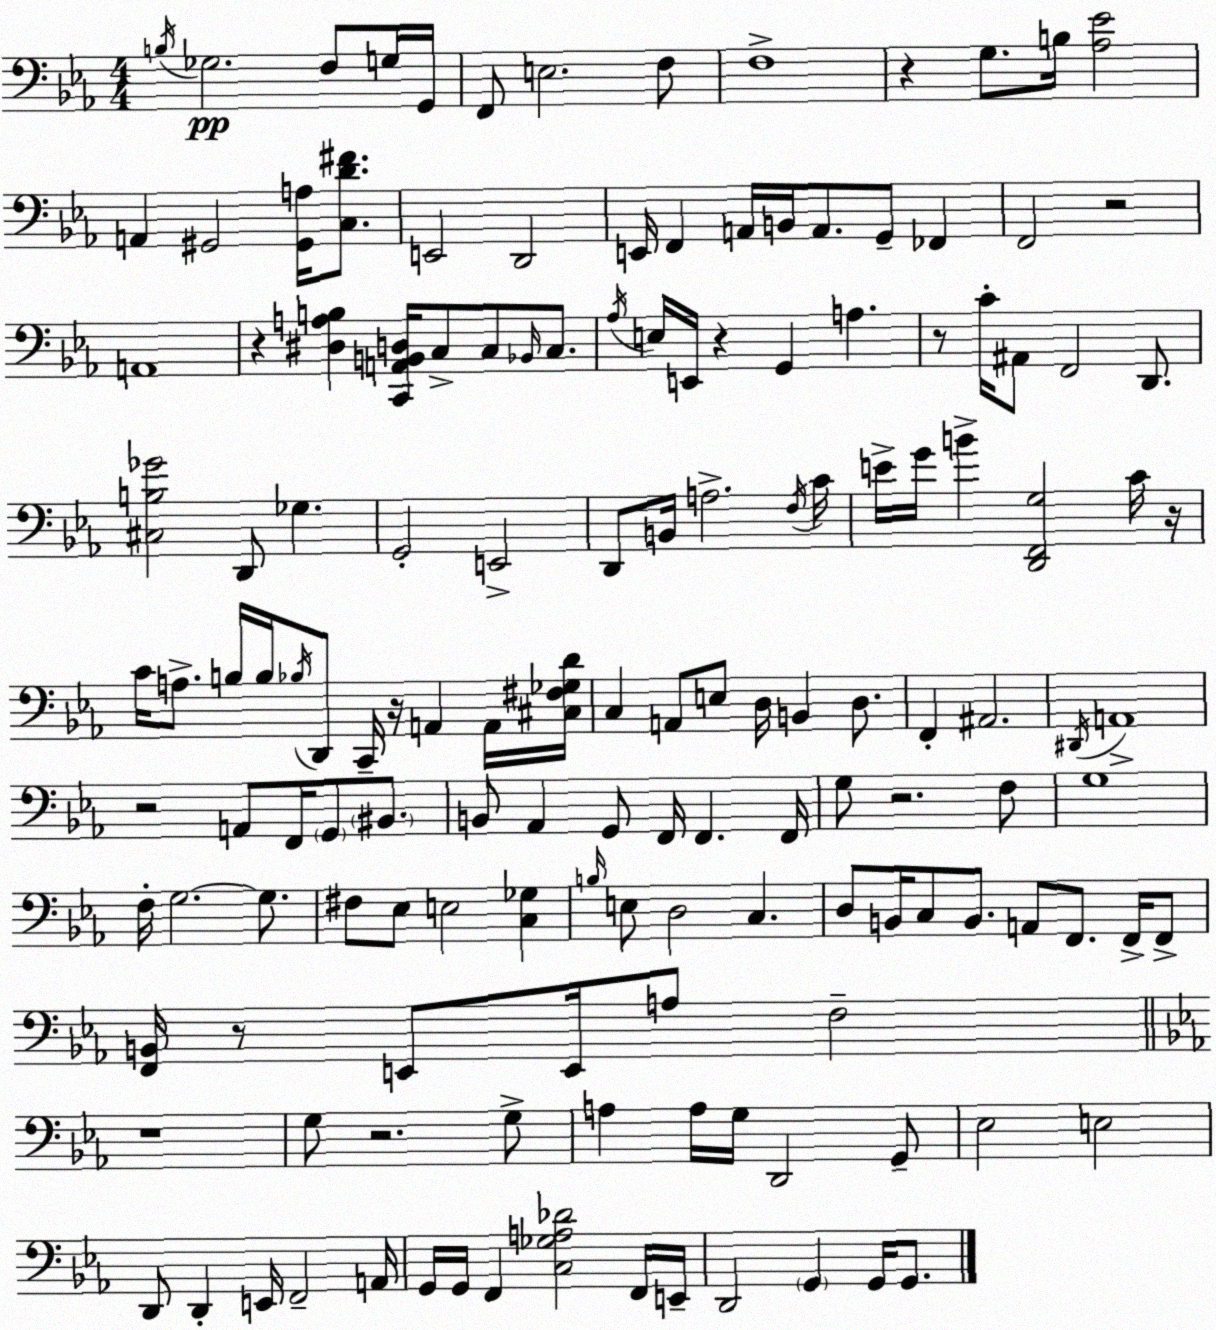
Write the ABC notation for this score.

X:1
T:
M:4/4
L:1/8
K:Eb clef=bass
{/=B,/2} !pp!_G,6 F, =G,/2 =G,,/2 | F,, =E,6 F, | !accent!F,8 | z2 G,3/2 =B,/2 [A,E]4 |
=A,,2 ^G,,4 [^G,,=A,]/2 [C,D^F]3/2 | =E,,4 D,,4 | =E,,/2 F,,2 =A,,/2 =B,,/2 =A,,3/2 !tenuto!G,, _F,,2 | F,,4 z4 |
=A,,8 | z2 [^D,=A,=B,]2 [C,,=A,,=B,,=D,]/2 !accent!C, C, {_B,,/2} C,3/2 | {/A,/2} =E,/2 =E,,/2 z2 G,,2 =A,3 | z .C/2 ^A,, F,,4 D,,3/2 |
[^C,=B,_G]4 D,, _G,3 | .G,,4 !accent!=E,,4 | D,, =B,,/2 !accent!=A,6 {/F,/2} C/2 | !accent!=E/2 G/2 !accent!=B2 [D,,F,,G,]4 C/2 z/2 |
C/2 !accent!=A,3/2 =B,/2 =B,/2 {/_B,/2} D,, !tenuto!C,,/2 z/2 =A,,2 =A,,/2 [^C,^F,_G,D]/2 | C,2 =A,, =E, D,/2 =B,,2 D,3/2 | .F,,2 ^A,,6 | {/^D,,/2} !accent!=A,,8 |
z4 =A,, F,,/2 G,, ^B,,3/2 | =B,, A,,2 G,, F,,/2 F,,3 F,,/2 | G, z6 F, | G,8 |
.F,/2 G,6- G,3/2 | ^F, E, =E,4 [C,_G,]2 | {=B,/2} =E, D,4 C,3 | D, =B,,/2 C, =B,,3/2 =A,, F,,3/2 !accent!F,,/2 !accent!F,, |
[F,,=B,,]/2 z =E,, =E,,/2 =A, !tenuto!F,4 ||
K:Eb clef=bass
z8 | G, z6 !accent!G, | =A,2 =A,/2 G,/2 D,,4 !tenuto!G,, | E,4 =E,4 |
D,, .D,,2 =E,,/2 !tenuto!F,,4 =A,,/2 | G,,/2 G,,/2 F,,2 [C,_G,=A,_D]4 F,,/2 !tenuto!=E,,/2 | D,,4 G,,2 G,,/2 G,,3/2 |]